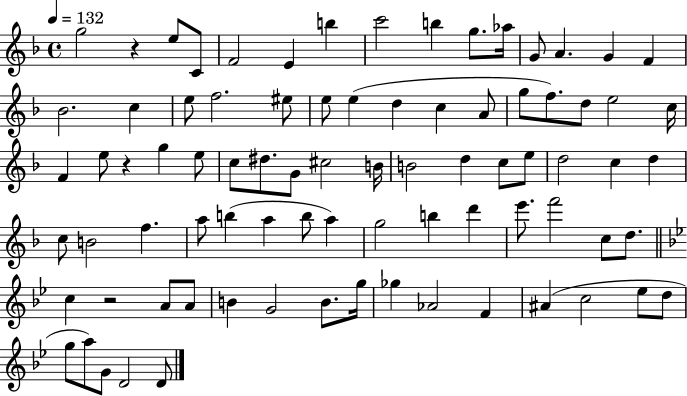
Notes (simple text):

G5/h R/q E5/e C4/e F4/h E4/q B5/q C6/h B5/q G5/e. Ab5/s G4/e A4/q. G4/q F4/q Bb4/h. C5/q E5/e F5/h. E#5/e E5/e E5/q D5/q C5/q A4/e G5/e F5/e. D5/e E5/h C5/s F4/q E5/e R/q G5/q E5/e C5/e D#5/e. G4/e C#5/h B4/s B4/h D5/q C5/e E5/e D5/h C5/q D5/q C5/e B4/h F5/q. A5/e B5/q A5/q B5/e A5/q G5/h B5/q D6/q E6/e. F6/h C5/e D5/e. C5/q R/h A4/e A4/e B4/q G4/h B4/e. G5/s Gb5/q Ab4/h F4/q A#4/q C5/h Eb5/e D5/e G5/e A5/e G4/e D4/h D4/e